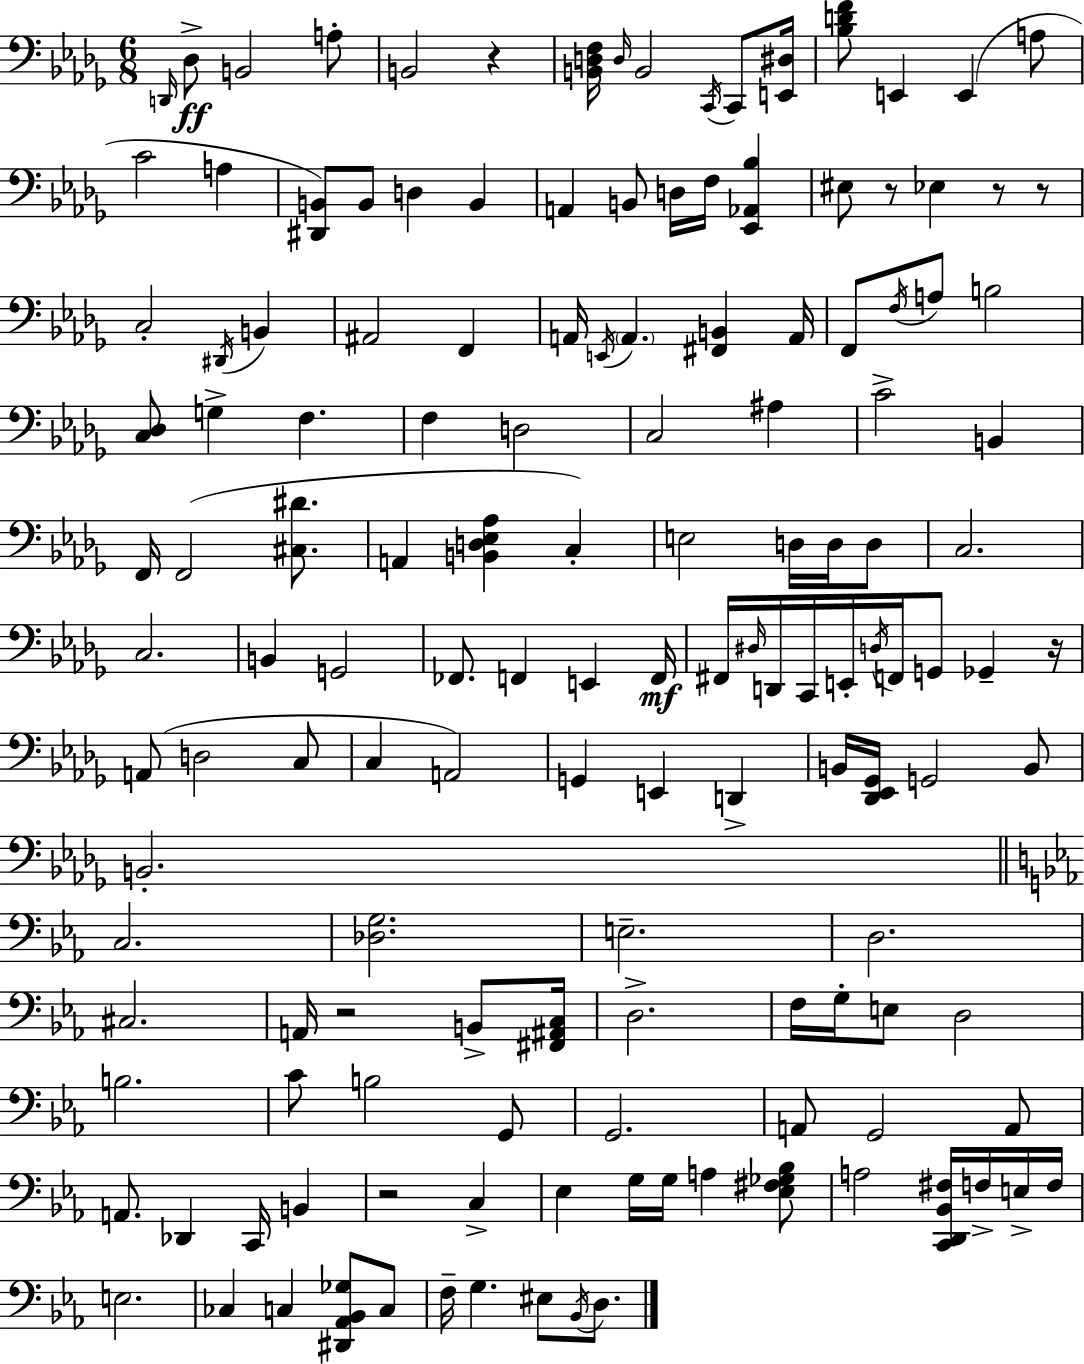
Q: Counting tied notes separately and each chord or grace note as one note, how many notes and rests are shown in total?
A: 144